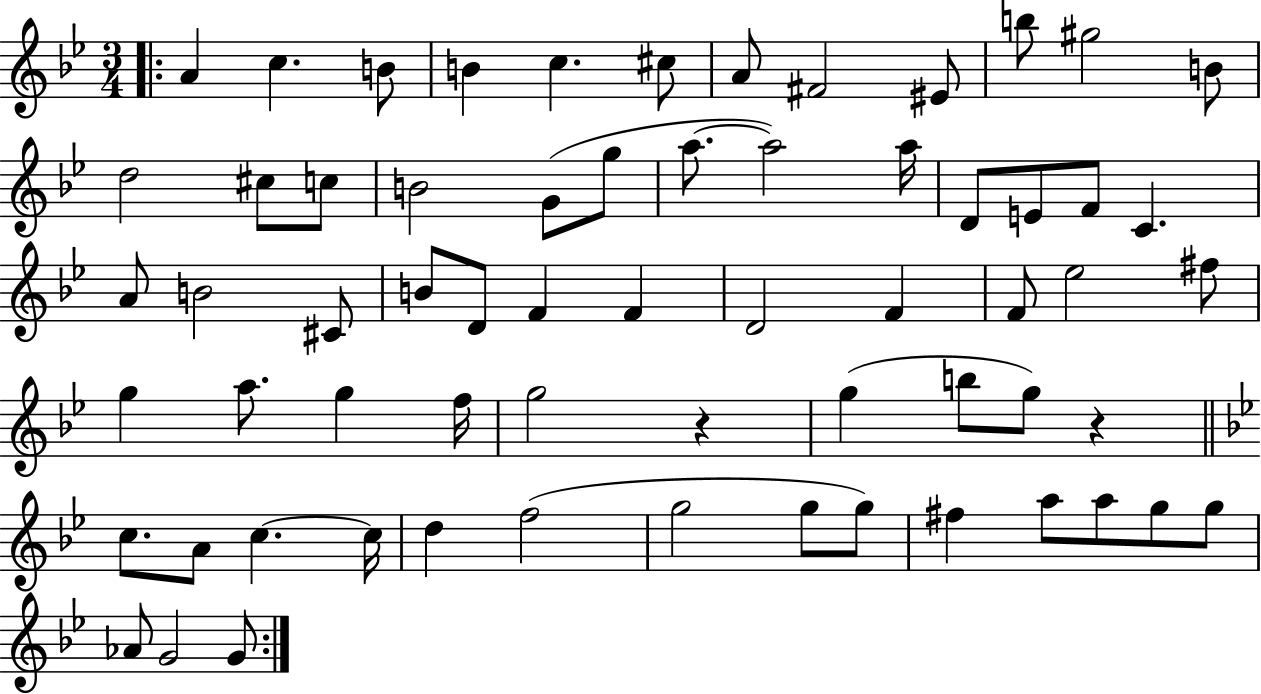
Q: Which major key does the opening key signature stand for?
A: Bb major